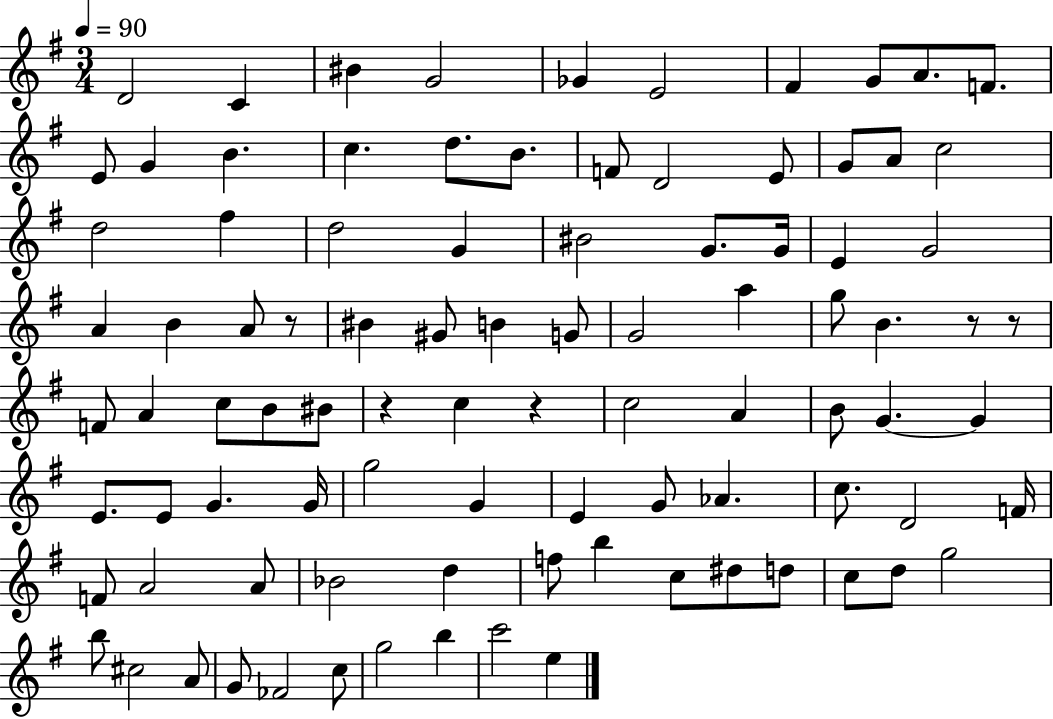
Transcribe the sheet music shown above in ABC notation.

X:1
T:
M:3/4
L:1/8
Q:1/4=90
K:G
D4 C2 | ^B2 G4 | _G2 E4 | F2 G A3/2 =F3/2 |
E G2 B3 | c3 d3/2 B3/2 | =F D4 E | G A c4 |
d4 f2 | d4 G2 | ^B4 G3/2 G/2 | E2 G4 |
A2 B2 A z | ^B2 ^G =B2 =G | G4 a2 | g B3 z z |
=F A2 c B ^B | z2 c2 z2 | c4 A2 | B G3- G2 |
E3/2 E G3 G/2 | g4 G2 | E2 G _A3 | c3/2 D4 =F/2 |
=F A4 A | _B4 d2 | =f b2 c ^d =d | c d g4 |
b ^c4 A | G _F4 c | g4 b2 | c'4 e2 |]